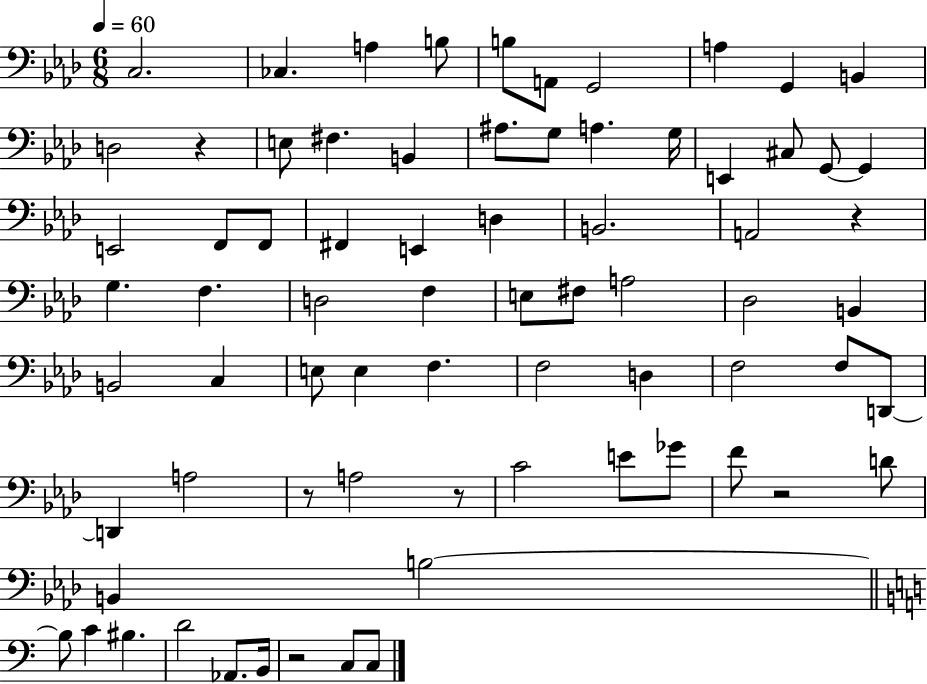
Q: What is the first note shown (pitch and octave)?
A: C3